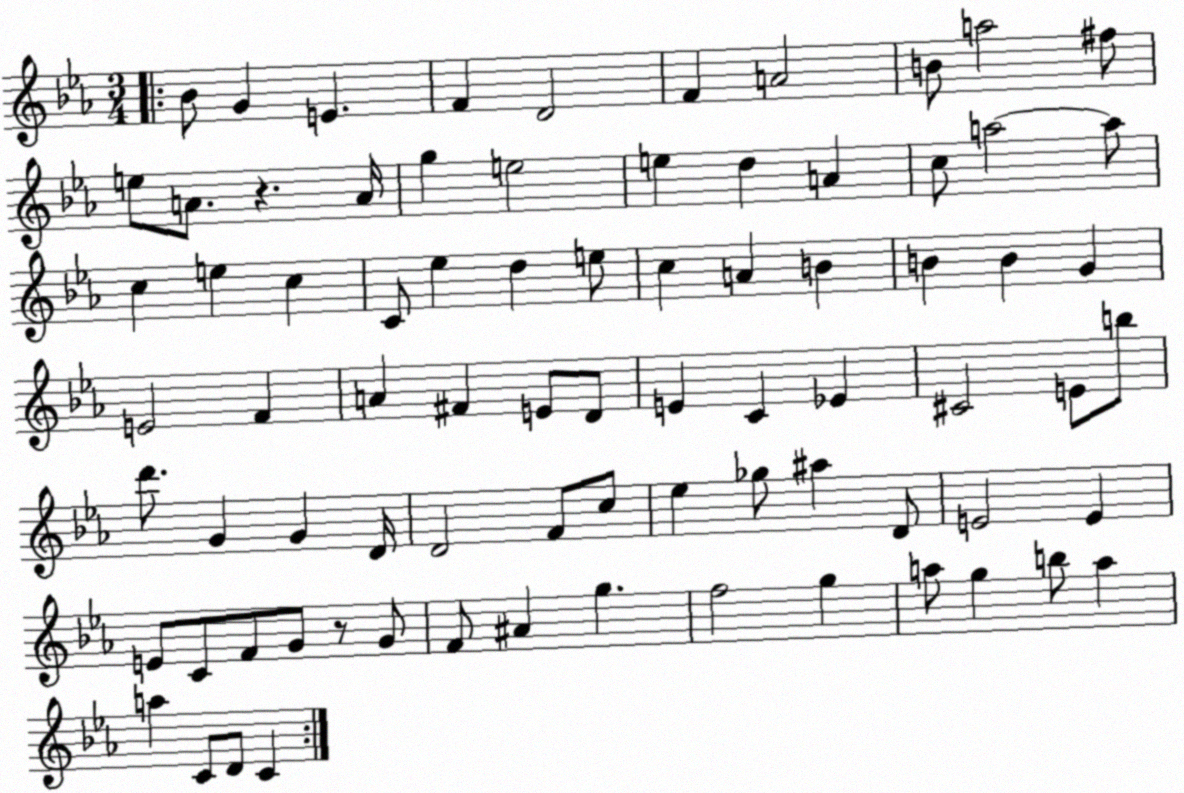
X:1
T:
M:3/4
L:1/8
K:Eb
|: B G2 =E3 | F2 D4 | F2 =A4 | =B =a4 ^f |
=e =A3/2 z3 =A/2 | g2 =e4 | =e2 d2 =A2 | c =a4- =a |
c2 =e2 c2 | C e2 d2 =e | c2 =A2 =B2 | =B2 =B2 G2 |
=E4 F2 | =A2 ^F2 =E D | =E2 C2 _E2 | ^C4 =E =b |
d'3/2 G2 G2 D/2 | D4 F c | e2 _g ^a2 D | =E4 =E2 |
=E C F G z G | F ^A2 g3 | f4 g2 | =a g2 =b =a2 |
=a2 C D C2 :|